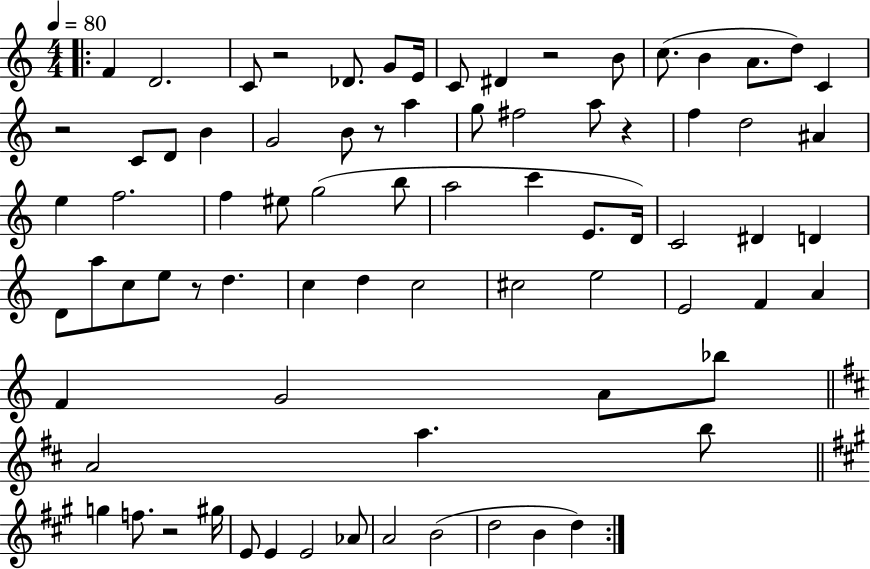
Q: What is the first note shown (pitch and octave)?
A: F4